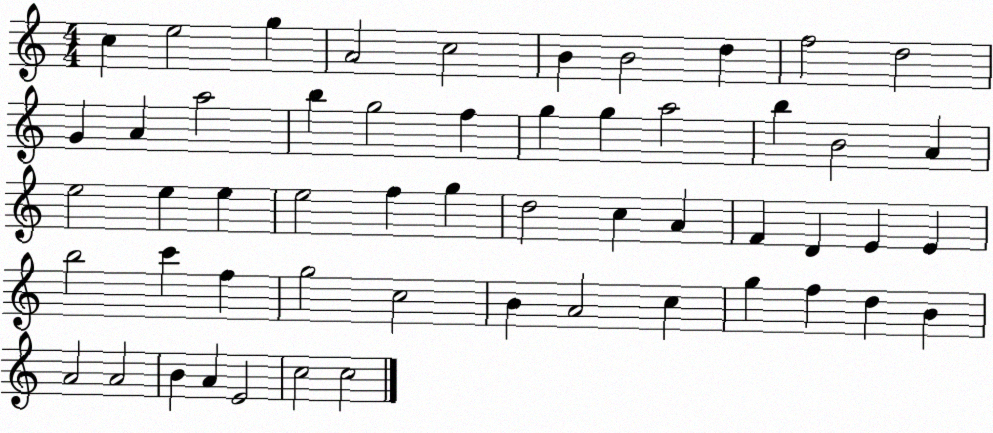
X:1
T:
M:4/4
L:1/8
K:C
c2 e4 g2 | A4 c4 | B2 B4 d2 | f4 d4 |
G2 A2 a4 | b2 g4 f2 | g2 g2 a4 | b2 B4 A2 |
e4 e2 e2 | e4 f2 g2 | d4 c2 A2 | F2 D2 E2 E2 |
b4 c'2 f2 | g4 c4 | B2 A4 c2 | g2 f2 d2 B2 |
A4 A4 | B2 A2 E4 | c4 c4 |]